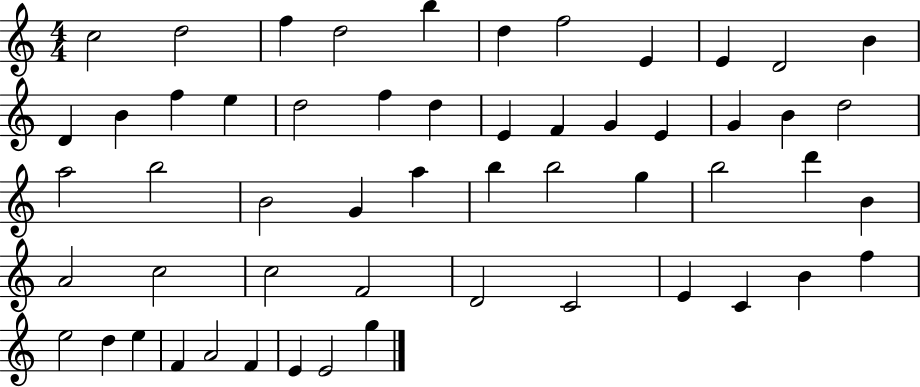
X:1
T:
M:4/4
L:1/8
K:C
c4 d4 | f2 d4 b2 | d2 f4 E2 | E2 D4 B2 |
D2 B2 f2 e2 | d4 f2 d2 | E2 F2 G2 E2 | G2 B2 d4 |
a4 b4 | B4 G2 a2 | b2 b4 g2 | b4 d'2 B2 |
A4 c4 | c4 F4 | D4 C4 | E2 C2 B2 f2 |
e4 d2 e2 | F2 A4 F2 | E2 E4 g2 |]